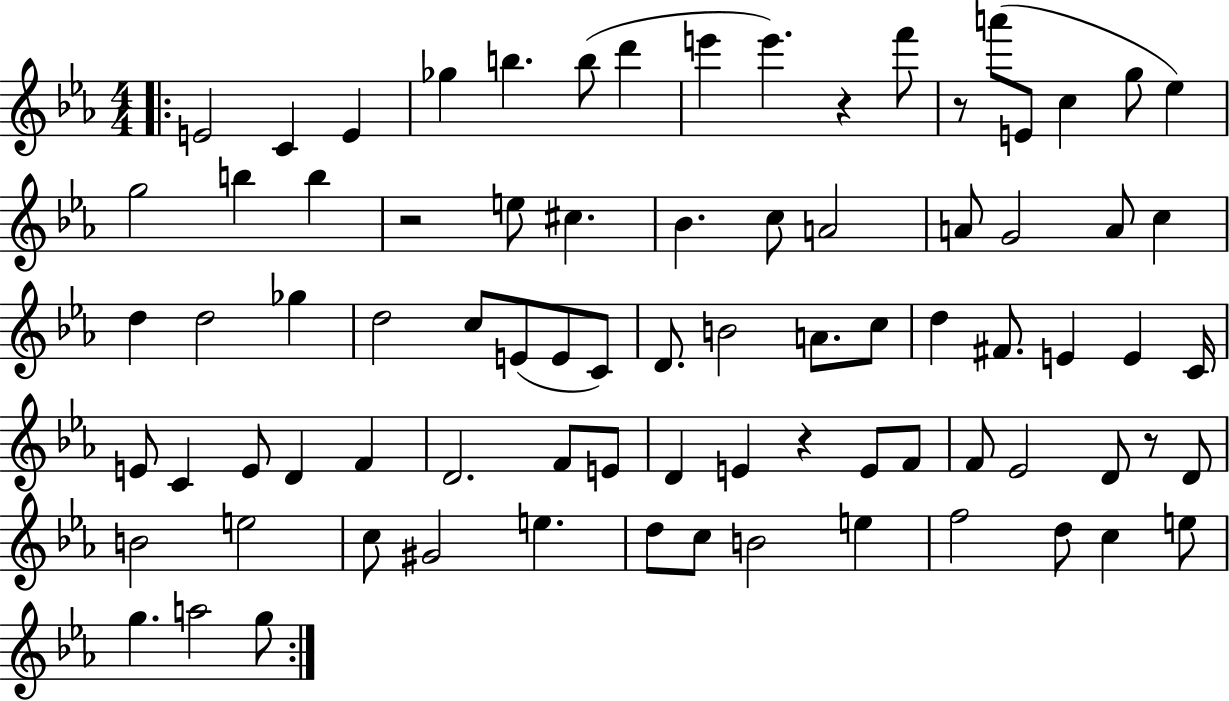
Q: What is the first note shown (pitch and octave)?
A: E4